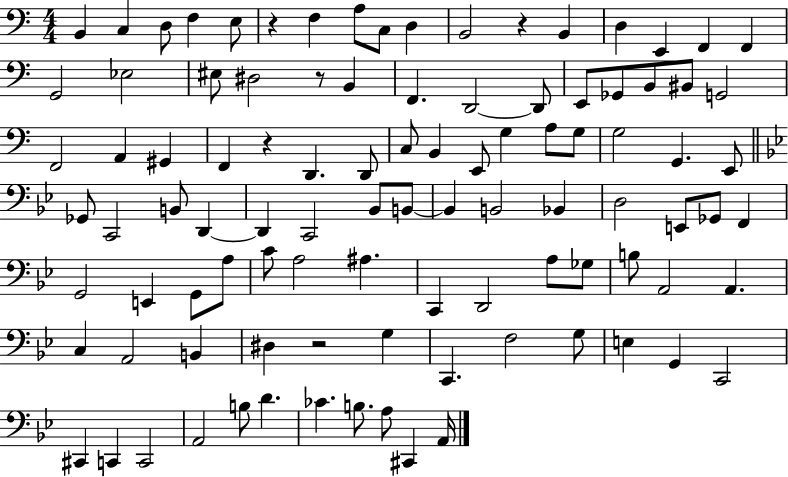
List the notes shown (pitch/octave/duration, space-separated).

B2/q C3/q D3/e F3/q E3/e R/q F3/q A3/e C3/e D3/q B2/h R/q B2/q D3/q E2/q F2/q F2/q G2/h Eb3/h E#3/e D#3/h R/e B2/q F2/q. D2/h D2/e E2/e Gb2/e B2/e B#2/e G2/h F2/h A2/q G#2/q F2/q R/q D2/q. D2/e C3/e B2/q E2/e G3/q A3/e G3/e G3/h G2/q. E2/e Gb2/e C2/h B2/e D2/q D2/q C2/h Bb2/e B2/e B2/q B2/h Bb2/q D3/h E2/e Gb2/e F2/q G2/h E2/q G2/e A3/e C4/e A3/h A#3/q. C2/q D2/h A3/e Gb3/e B3/e A2/h A2/q. C3/q A2/h B2/q D#3/q R/h G3/q C2/q. F3/h G3/e E3/q G2/q C2/h C#2/q C2/q C2/h A2/h B3/e D4/q. Cb4/q. B3/e. A3/e C#2/q A2/s